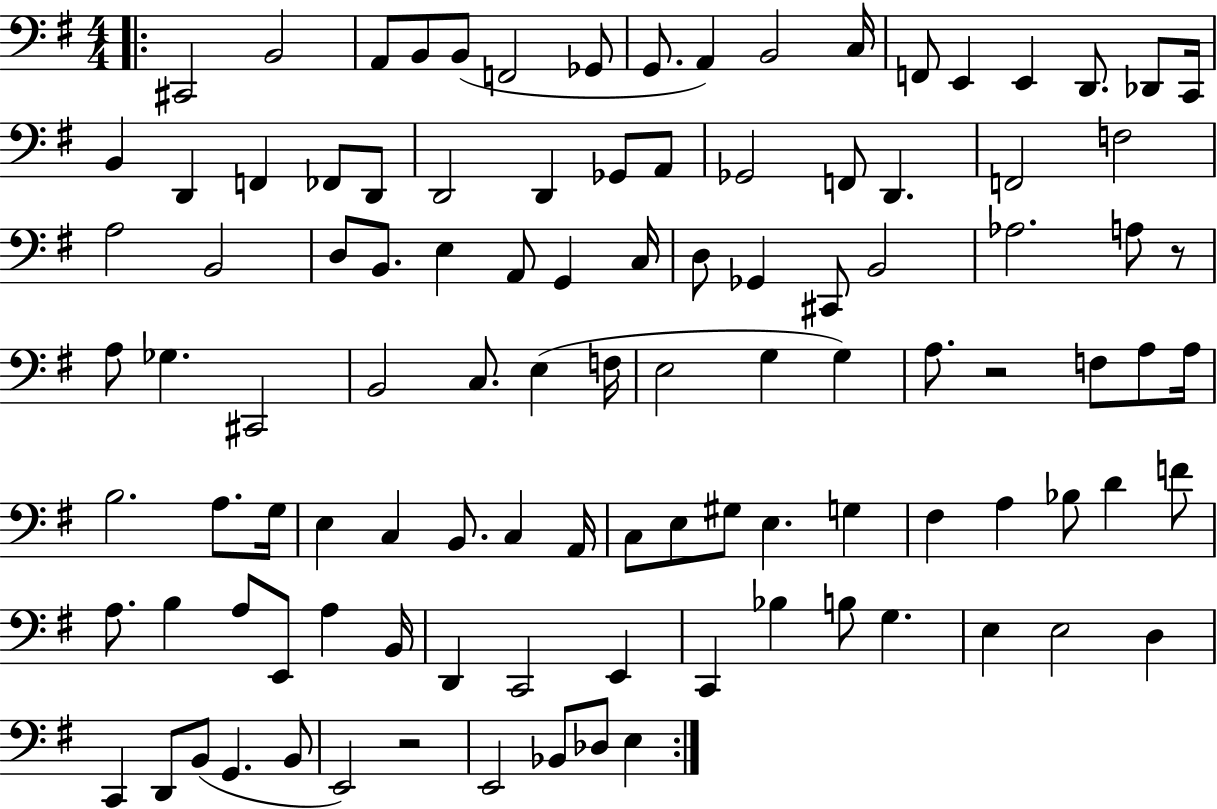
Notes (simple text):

C#2/h B2/h A2/e B2/e B2/e F2/h Gb2/e G2/e. A2/q B2/h C3/s F2/e E2/q E2/q D2/e. Db2/e C2/s B2/q D2/q F2/q Fb2/e D2/e D2/h D2/q Gb2/e A2/e Gb2/h F2/e D2/q. F2/h F3/h A3/h B2/h D3/e B2/e. E3/q A2/e G2/q C3/s D3/e Gb2/q C#2/e B2/h Ab3/h. A3/e R/e A3/e Gb3/q. C#2/h B2/h C3/e. E3/q F3/s E3/h G3/q G3/q A3/e. R/h F3/e A3/e A3/s B3/h. A3/e. G3/s E3/q C3/q B2/e. C3/q A2/s C3/e E3/e G#3/e E3/q. G3/q F#3/q A3/q Bb3/e D4/q F4/e A3/e. B3/q A3/e E2/e A3/q B2/s D2/q C2/h E2/q C2/q Bb3/q B3/e G3/q. E3/q E3/h D3/q C2/q D2/e B2/e G2/q. B2/e E2/h R/h E2/h Bb2/e Db3/e E3/q